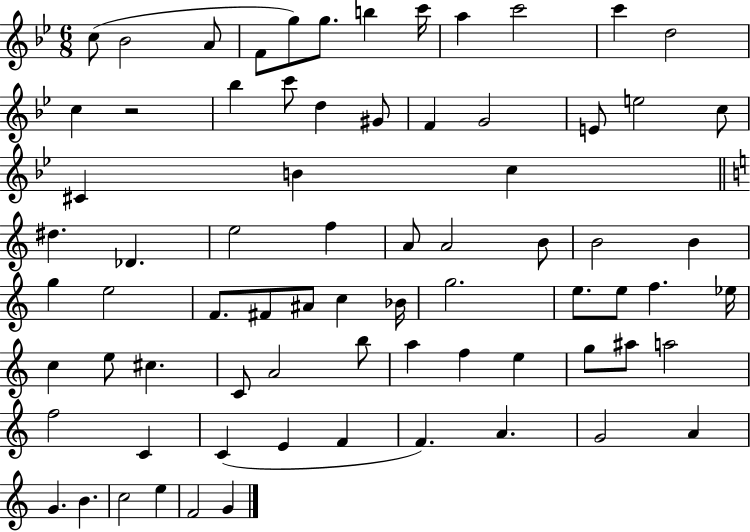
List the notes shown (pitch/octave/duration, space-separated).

C5/e Bb4/h A4/e F4/e G5/e G5/e. B5/q C6/s A5/q C6/h C6/q D5/h C5/q R/h Bb5/q C6/e D5/q G#4/e F4/q G4/h E4/e E5/h C5/e C#4/q B4/q C5/q D#5/q. Db4/q. E5/h F5/q A4/e A4/h B4/e B4/h B4/q G5/q E5/h F4/e. F#4/e A#4/e C5/q Bb4/s G5/h. E5/e. E5/e F5/q. Eb5/s C5/q E5/e C#5/q. C4/e A4/h B5/e A5/q F5/q E5/q G5/e A#5/e A5/h F5/h C4/q C4/q E4/q F4/q F4/q. A4/q. G4/h A4/q G4/q. B4/q. C5/h E5/q F4/h G4/q